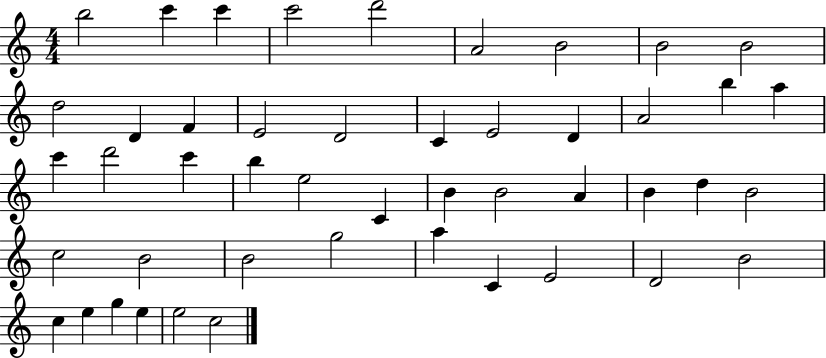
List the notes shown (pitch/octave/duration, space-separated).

B5/h C6/q C6/q C6/h D6/h A4/h B4/h B4/h B4/h D5/h D4/q F4/q E4/h D4/h C4/q E4/h D4/q A4/h B5/q A5/q C6/q D6/h C6/q B5/q E5/h C4/q B4/q B4/h A4/q B4/q D5/q B4/h C5/h B4/h B4/h G5/h A5/q C4/q E4/h D4/h B4/h C5/q E5/q G5/q E5/q E5/h C5/h